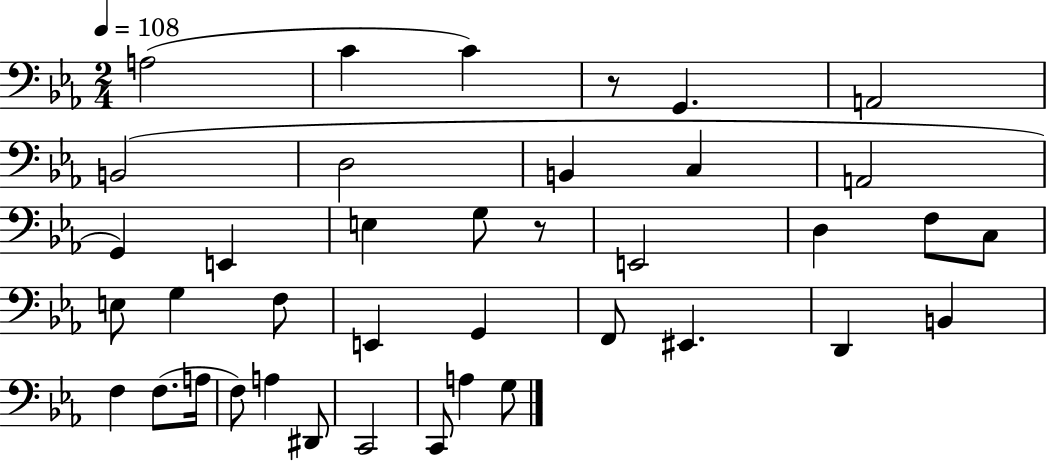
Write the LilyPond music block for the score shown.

{
  \clef bass
  \numericTimeSignature
  \time 2/4
  \key ees \major
  \tempo 4 = 108
  a2( | c'4 c'4) | r8 g,4. | a,2 | \break b,2( | d2 | b,4 c4 | a,2 | \break g,4) e,4 | e4 g8 r8 | e,2 | d4 f8 c8 | \break e8 g4 f8 | e,4 g,4 | f,8 eis,4. | d,4 b,4 | \break f4 f8.( a16 | f8) a4 dis,8 | c,2 | c,8 a4 g8 | \break \bar "|."
}